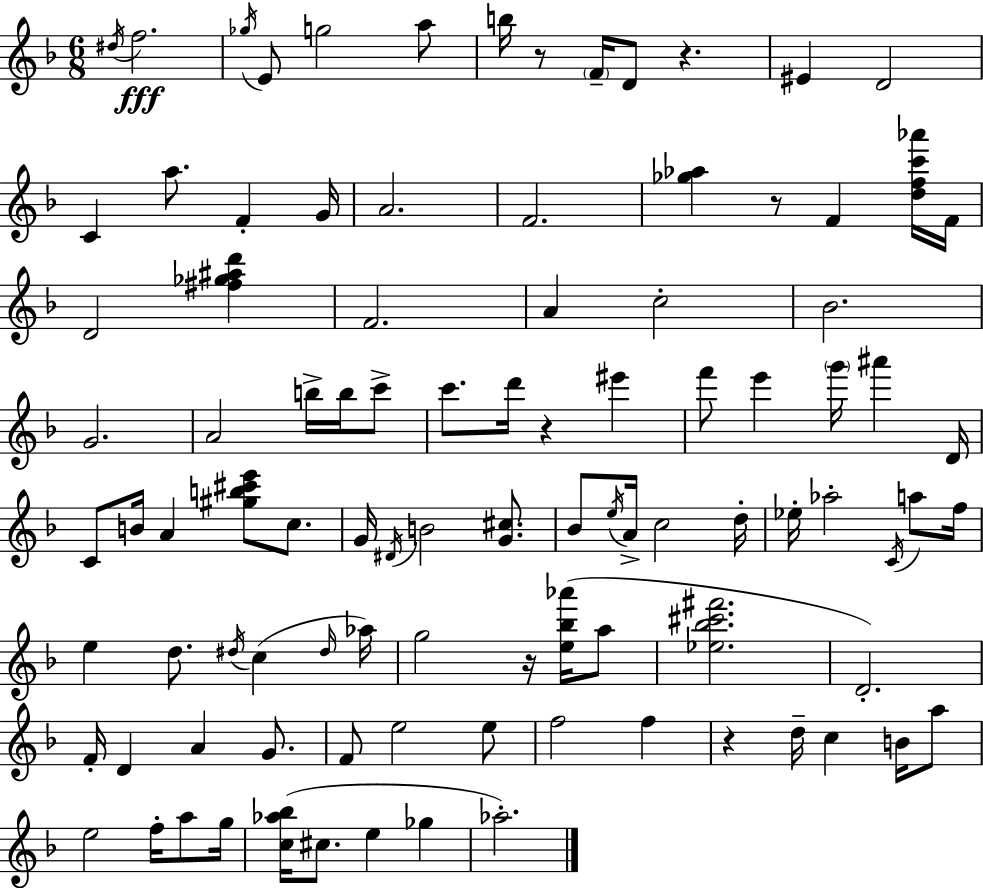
X:1
T:
M:6/8
L:1/8
K:F
{/^d/2} !fff!f6 | {/_g/2} E =g4 a | =b/2 z !tenuto!F/2 D z3 | ^E2 D4 |
C2 a3/2 .F2 G/2 | A6 | F6 | [_g_a]2 z F2 [dfc'_a']/2 F/2 |
D4 [^f_g^ad']2 | F6 | A2 .c4 | B6 |
G6 | A4 !accent!=b/2 =b/2 !accent!c' | c'3/2 d'/2 z2 ^e'2 | f' e'2 g'/2 ^a'2 D/2 |
C =B/2 A2 [^g=b^c'e'] =c3/2 | G/2 {/^D/2} =B4 [G^c]3/2 | B {/e/2} !accent!A/2 c4 .d/2 | ._e/2 ._a4 {/C/2} =a f/2 |
e2 d3/2 {/^d/2} (c2 {^d/2} _a/2) | g4 z/2 ([eb_a']/2 =a | [_eb^c'^f']6 | .D6) |
.F/2 D2 A2 G3/2 | F e4 e | f4 f2 | z2 !tenuto!d/2 c2 =B/2 a |
e4 .f/2 a g/2 | ([c_ab]/2 ^c3/2 e2 _g2 | ._a6) |]